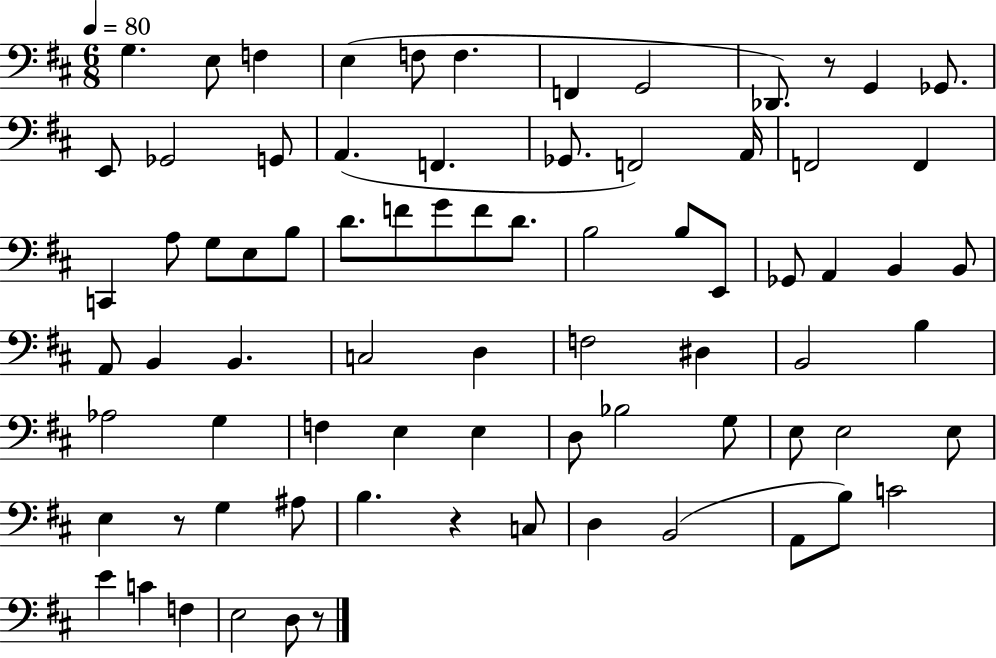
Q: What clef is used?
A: bass